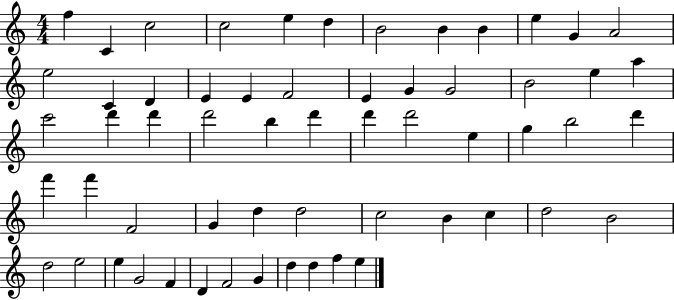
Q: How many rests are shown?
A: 0